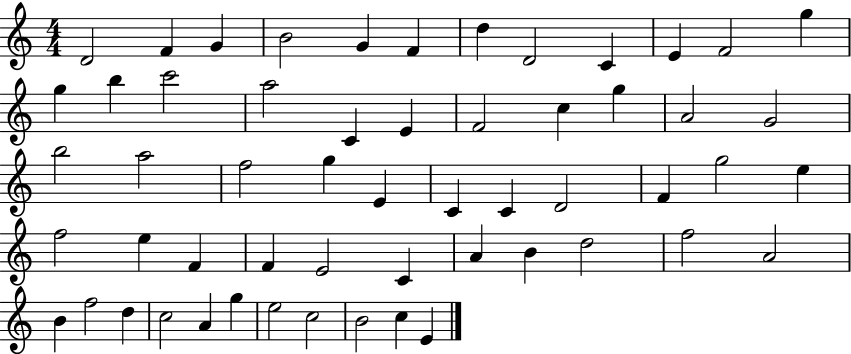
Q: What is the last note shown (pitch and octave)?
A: E4